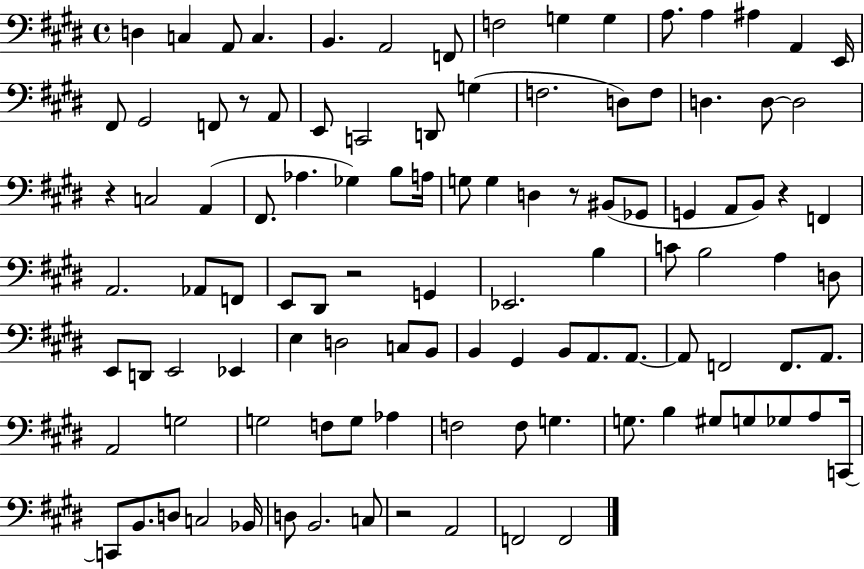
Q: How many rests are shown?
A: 6